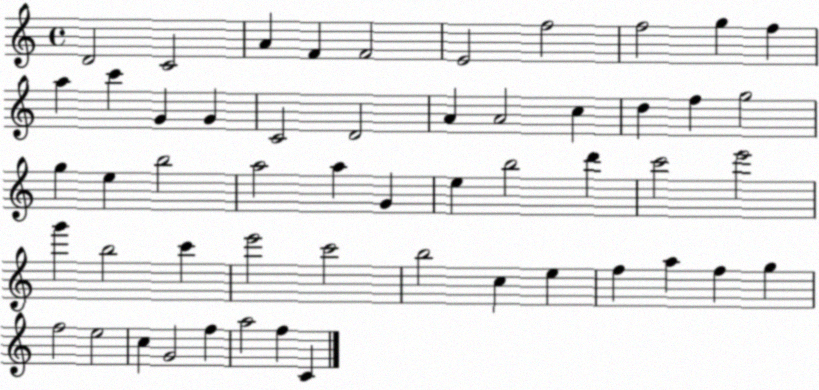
X:1
T:
M:C
L:1/8
K:C
D4 C4 | A2 F2 F4 | E4 f4 | f4 g2 f2 |
a2 c'2 G2 G2 | C4 D4 | A2 A4 c2 | d2 f2 g4 |
g2 e2 b4 | a4 a2 G2 | e2 b4 d'2 | c'4 e'4 |
g'2 b4 c'2 | e'4 c'4 | b4 c2 e2 | f2 a2 f2 g2 |
f4 e4 | c2 G4 f2 | a4 f2 C2 |]